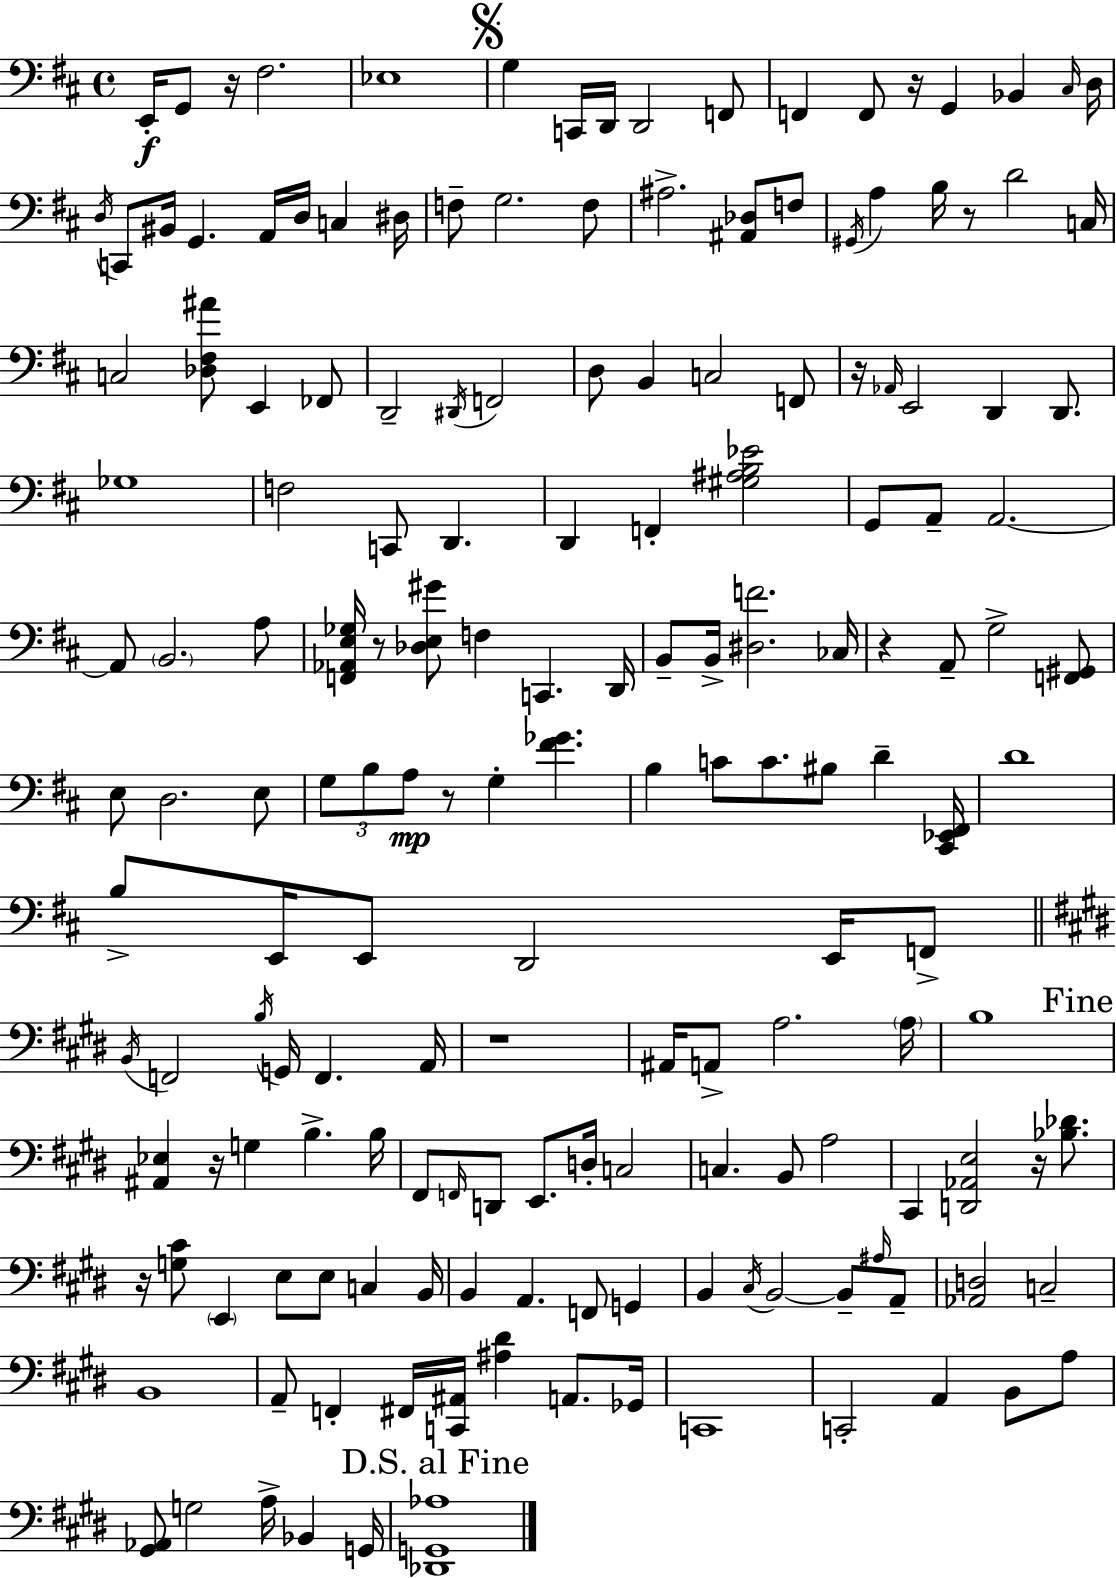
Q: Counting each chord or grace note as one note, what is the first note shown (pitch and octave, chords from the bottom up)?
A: E2